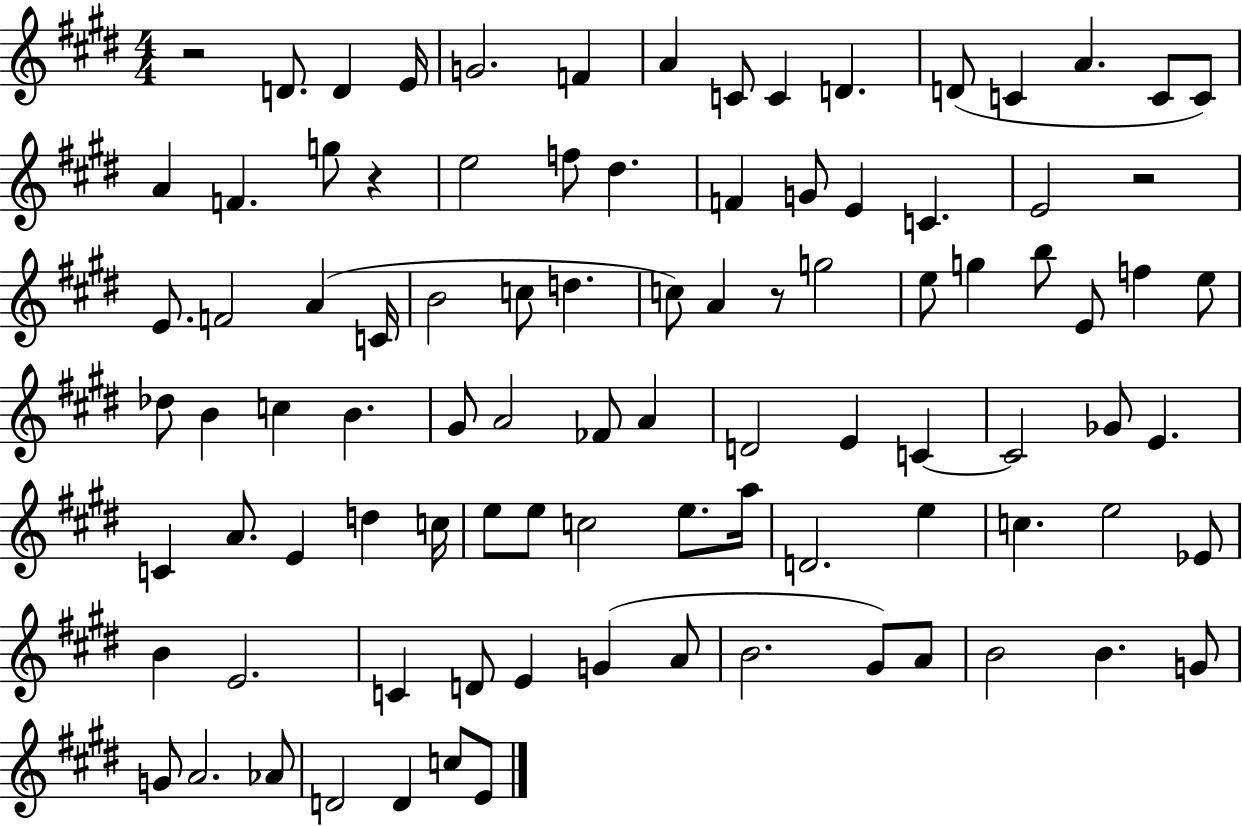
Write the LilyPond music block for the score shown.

{
  \clef treble
  \numericTimeSignature
  \time 4/4
  \key e \major
  r2 d'8. d'4 e'16 | g'2. f'4 | a'4 c'8 c'4 d'4. | d'8( c'4 a'4. c'8 c'8) | \break a'4 f'4. g''8 r4 | e''2 f''8 dis''4. | f'4 g'8 e'4 c'4. | e'2 r2 | \break e'8. f'2 a'4( c'16 | b'2 c''8 d''4. | c''8) a'4 r8 g''2 | e''8 g''4 b''8 e'8 f''4 e''8 | \break des''8 b'4 c''4 b'4. | gis'8 a'2 fes'8 a'4 | d'2 e'4 c'4~ | c'2 ges'8 e'4. | \break c'4 a'8. e'4 d''4 c''16 | e''8 e''8 c''2 e''8. a''16 | d'2. e''4 | c''4. e''2 ees'8 | \break b'4 e'2. | c'4 d'8 e'4 g'4( a'8 | b'2. gis'8) a'8 | b'2 b'4. g'8 | \break g'8 a'2. aes'8 | d'2 d'4 c''8 e'8 | \bar "|."
}